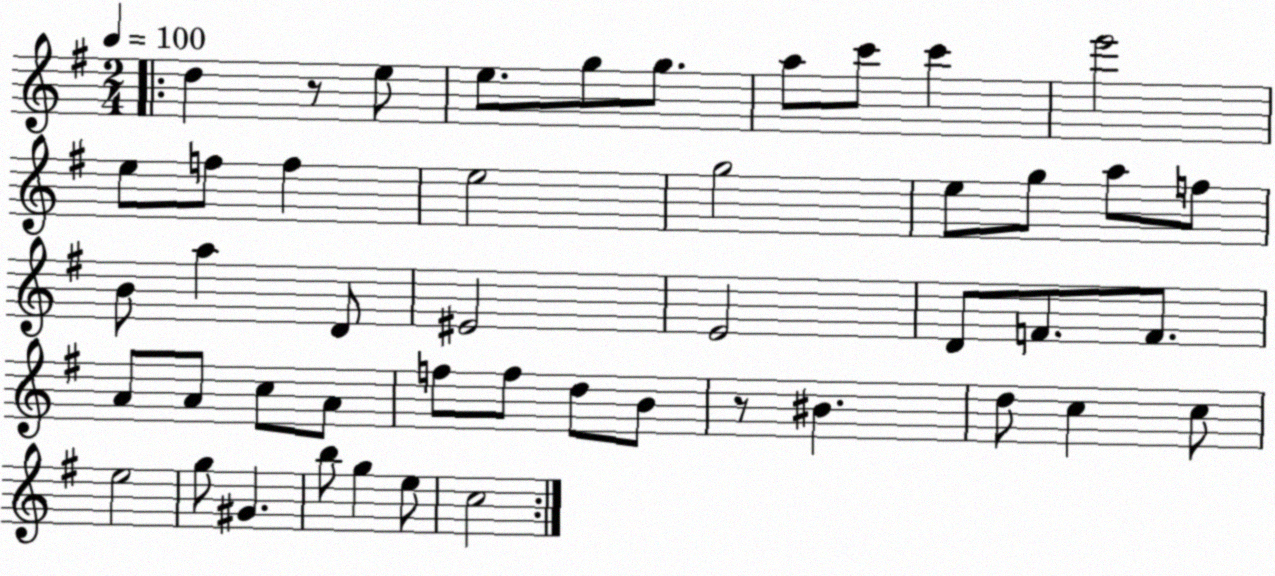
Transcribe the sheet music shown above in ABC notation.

X:1
T:
M:2/4
L:1/8
Q:1/4=100
K:G
|: d2 z e | e3/2 g g3/2 | a c' c'2 | e'4 |
e =f =f2 | e4 | g4 | e g a =f |
B a2 D | ^E4 | E4 | D =F3/2 =F3/2 |
A A c A | =f =f d B | z ^B3 | d c2 c |
e4 | g ^G3 | b g2 e | c4 :|